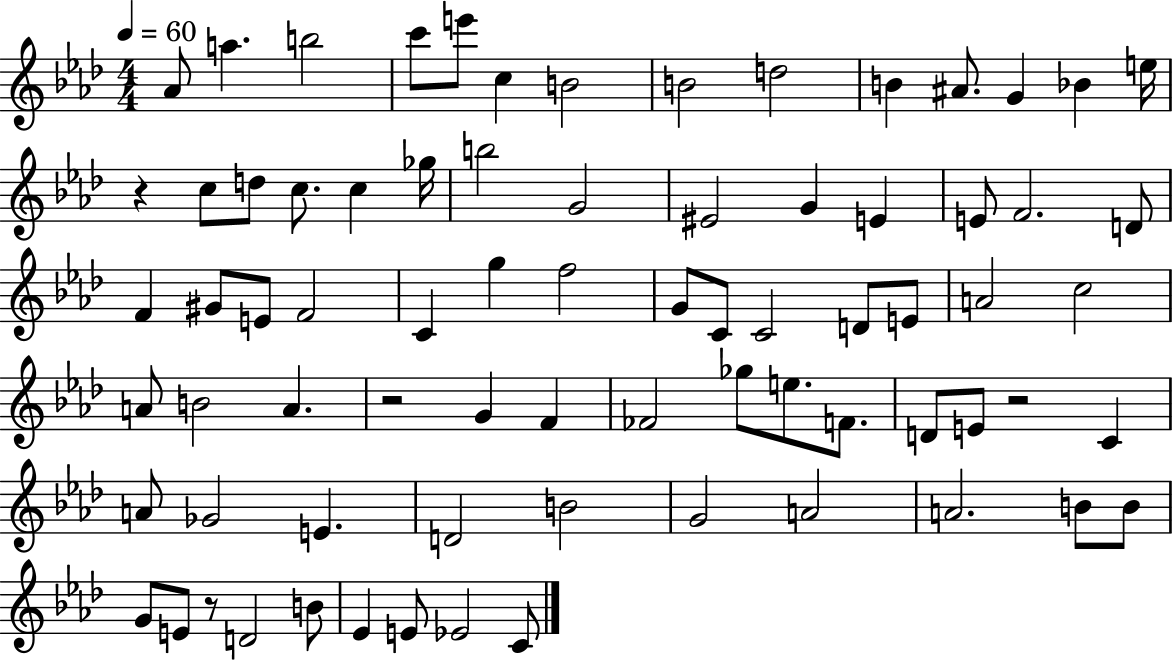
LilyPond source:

{
  \clef treble
  \numericTimeSignature
  \time 4/4
  \key aes \major
  \tempo 4 = 60
  aes'8 a''4. b''2 | c'''8 e'''8 c''4 b'2 | b'2 d''2 | b'4 ais'8. g'4 bes'4 e''16 | \break r4 c''8 d''8 c''8. c''4 ges''16 | b''2 g'2 | eis'2 g'4 e'4 | e'8 f'2. d'8 | \break f'4 gis'8 e'8 f'2 | c'4 g''4 f''2 | g'8 c'8 c'2 d'8 e'8 | a'2 c''2 | \break a'8 b'2 a'4. | r2 g'4 f'4 | fes'2 ges''8 e''8. f'8. | d'8 e'8 r2 c'4 | \break a'8 ges'2 e'4. | d'2 b'2 | g'2 a'2 | a'2. b'8 b'8 | \break g'8 e'8 r8 d'2 b'8 | ees'4 e'8 ees'2 c'8 | \bar "|."
}